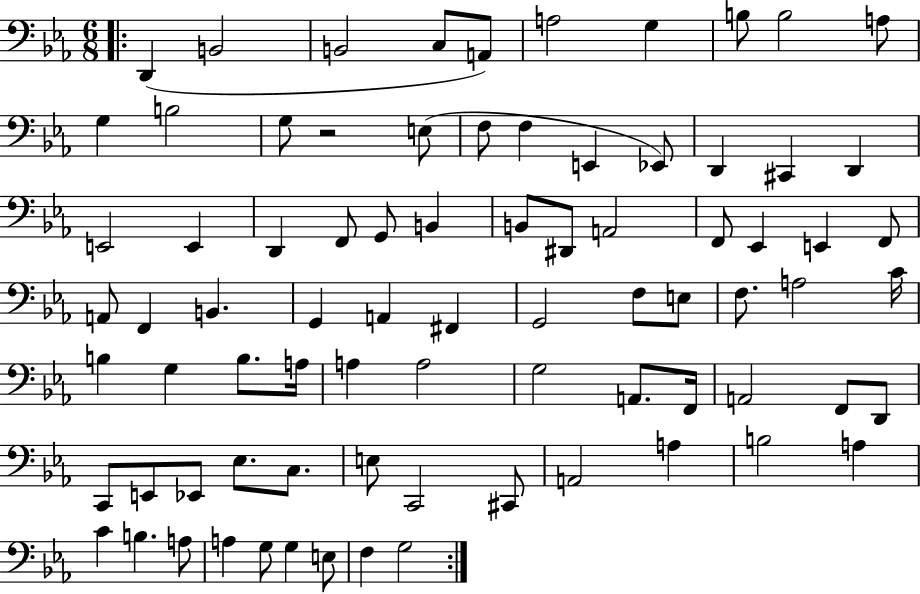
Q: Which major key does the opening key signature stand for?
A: Eb major